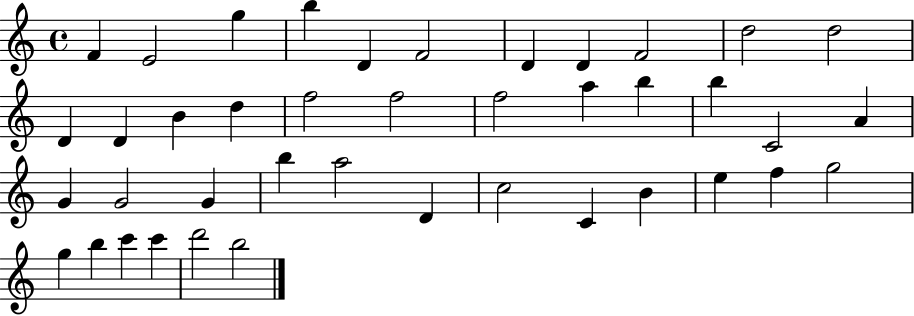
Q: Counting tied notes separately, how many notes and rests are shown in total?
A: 41